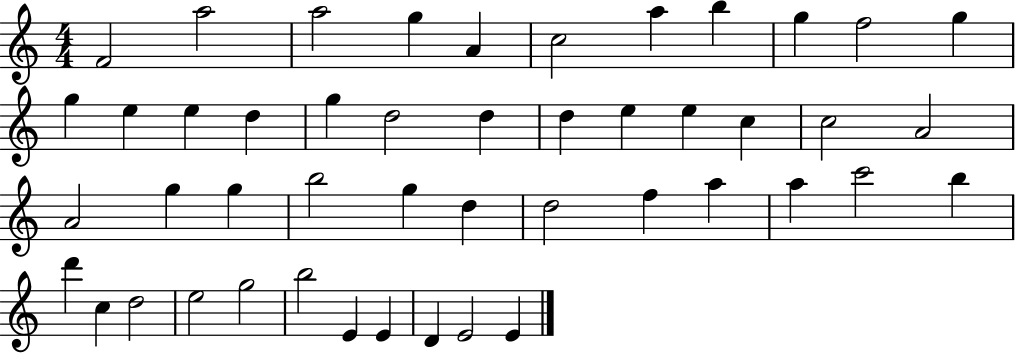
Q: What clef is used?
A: treble